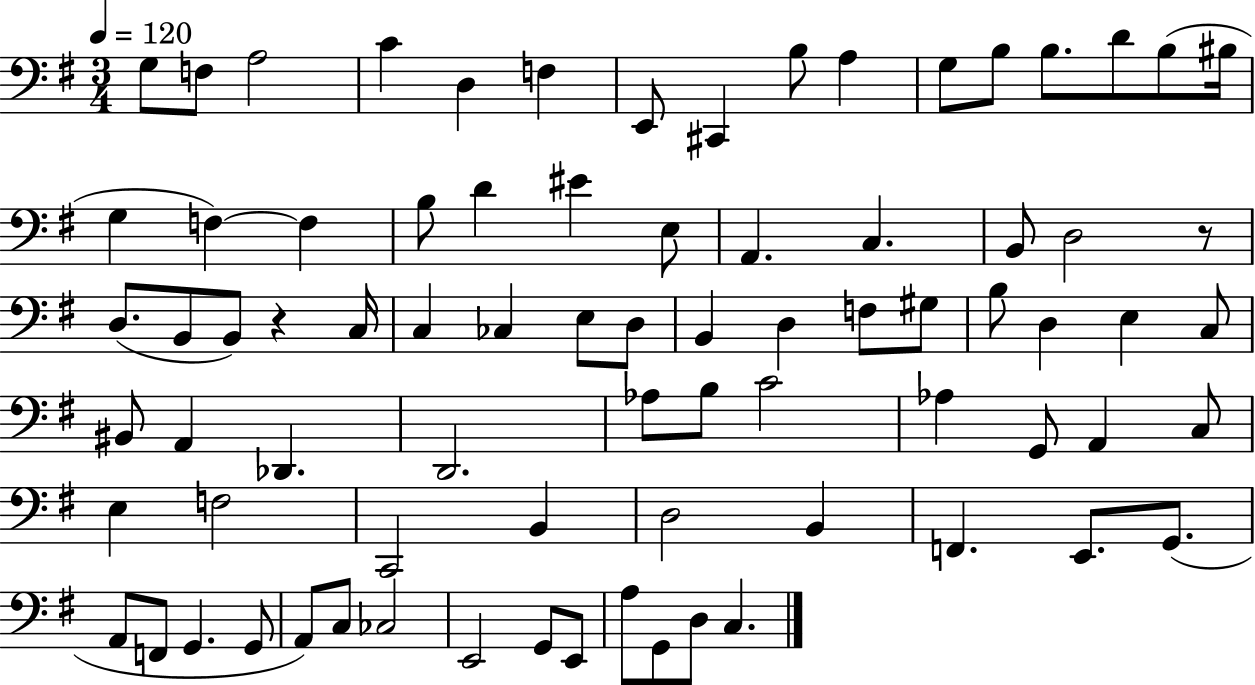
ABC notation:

X:1
T:
M:3/4
L:1/8
Q:1/4=120
K:G clef=bass
G, =F, A,4 | C2 D,2 =F,2 | E,, ^C,,2 B, A,2 | G, B, B,3/2 D (B, ^B,/2 |
G,2 =F,2-) =F,2 | B, D2 ^E2 =E, | A,,3 C,3 | B,, D,4 z |
(D,3/2 B,, B,,) z2 C,/2 | C,2 _C,2 E, D, | B,,2 D,2 =F, ^G, | B, D,2 E,2 C, |
^B,, A,,2 _D,,3 | D,,6 | _A, B, C4 | _A,2 G,, =A,,2 C, |
E,2 =F,4 | C,,4 B,,2 | D,4 B,,2 | =F,,3 E,,3/2 (G,,3/2 |
A,, =F,, G,,3 G,, | A,,) C, _C,4 | E,,4 G,, E,, | A, G,, D, C,3 |]